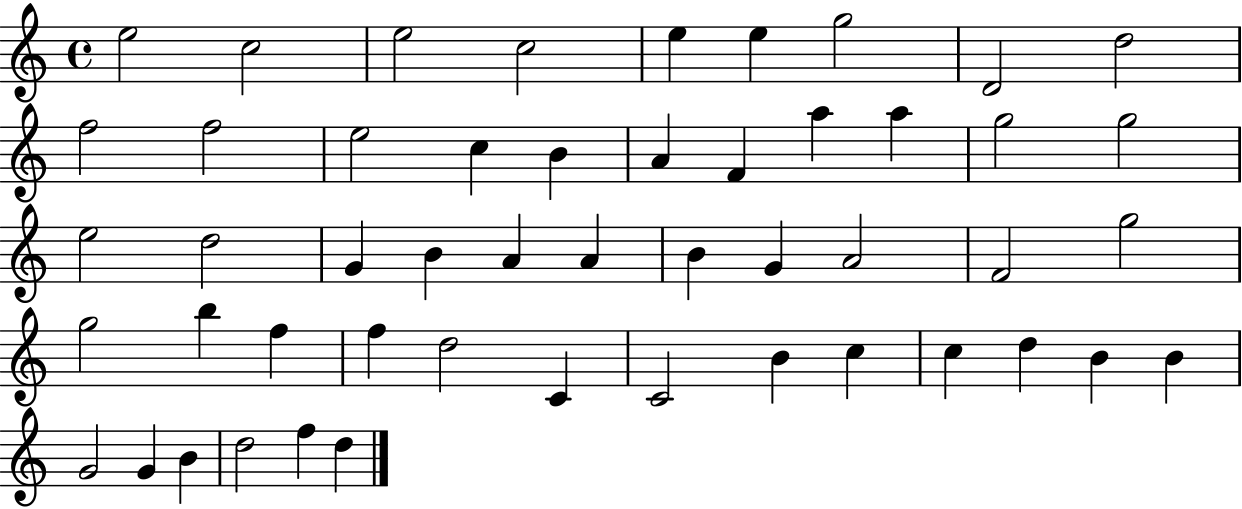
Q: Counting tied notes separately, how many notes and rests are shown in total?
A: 50